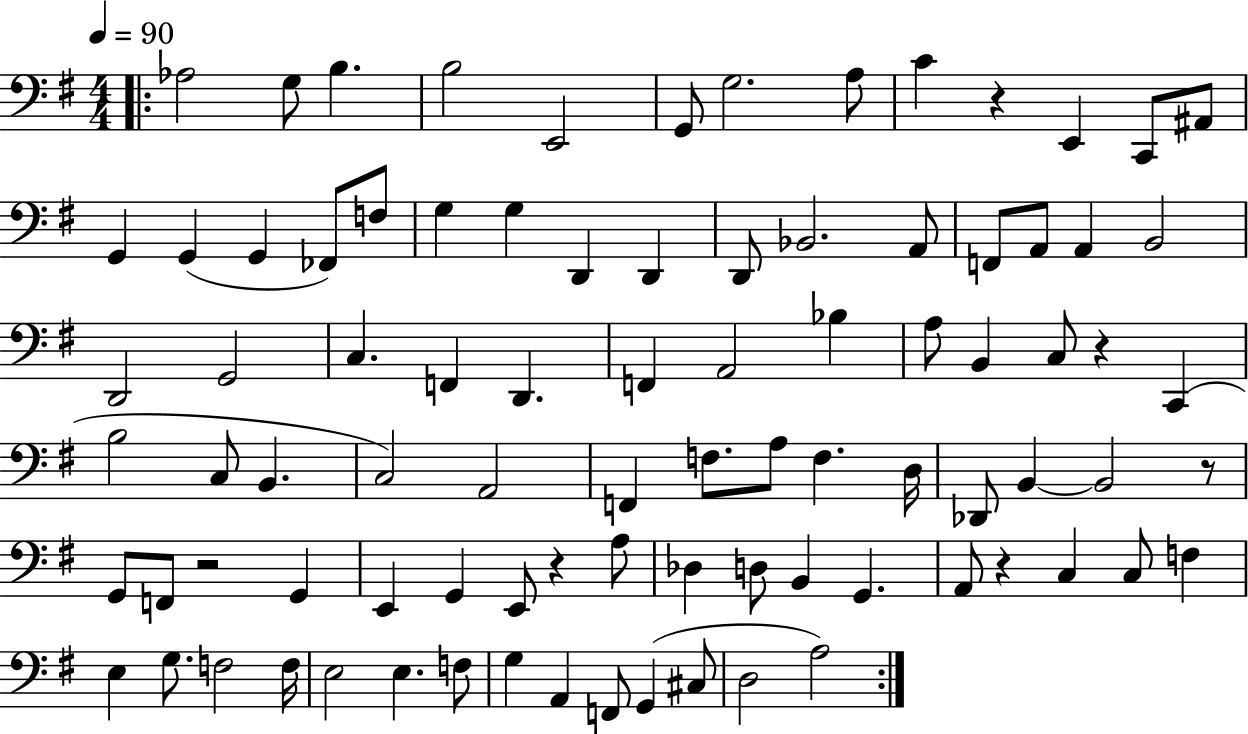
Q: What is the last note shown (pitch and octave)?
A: A3